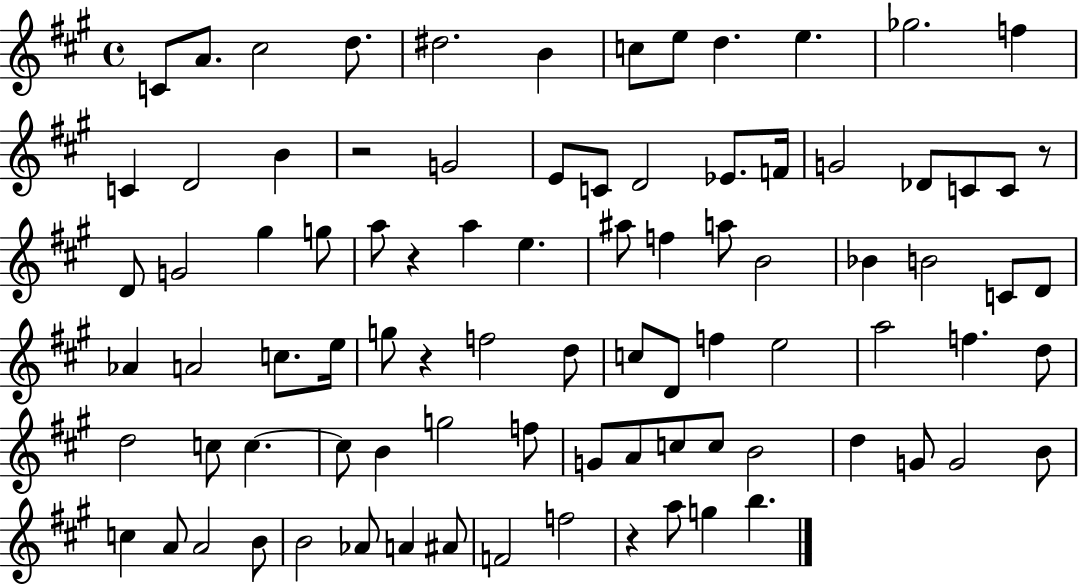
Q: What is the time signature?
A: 4/4